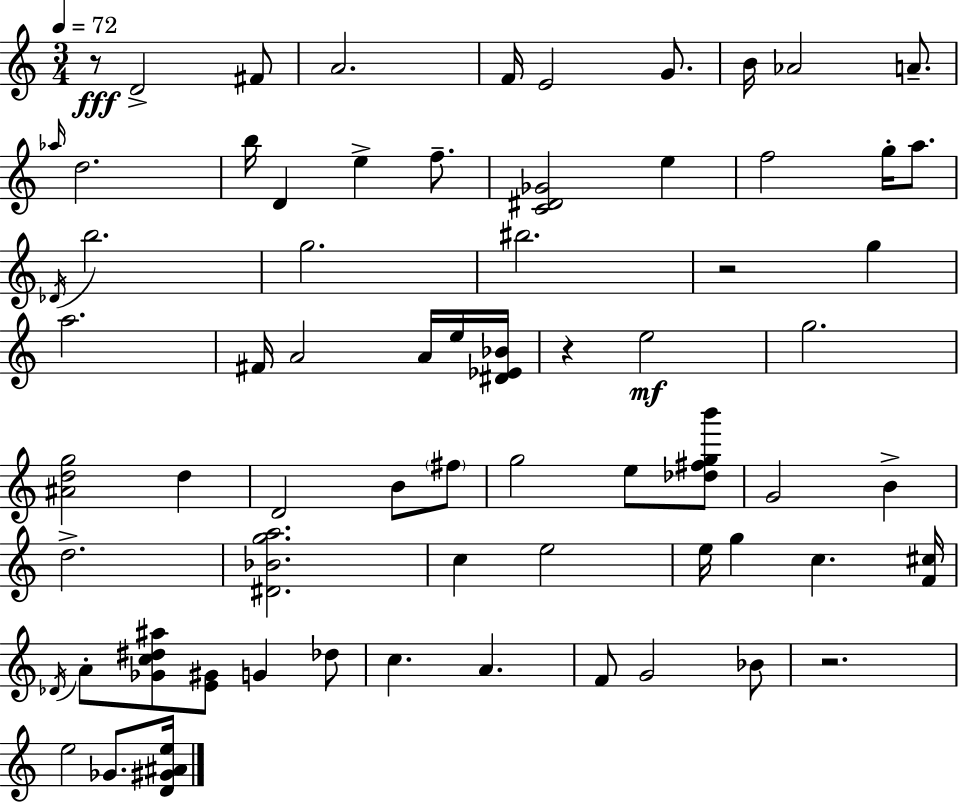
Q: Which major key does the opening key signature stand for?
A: C major